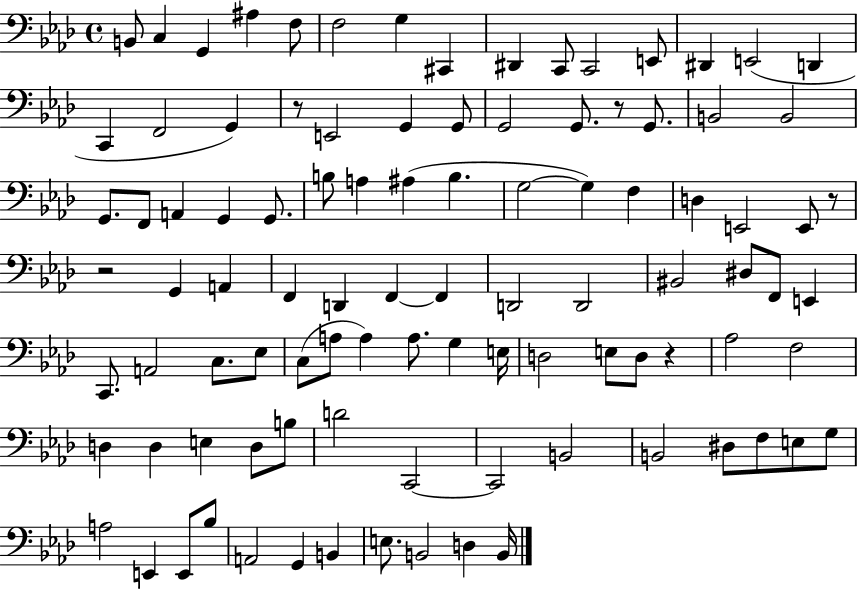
B2/e C3/q G2/q A#3/q F3/e F3/h G3/q C#2/q D#2/q C2/e C2/h E2/e D#2/q E2/h D2/q C2/q F2/h G2/q R/e E2/h G2/q G2/e G2/h G2/e. R/e G2/e. B2/h B2/h G2/e. F2/e A2/q G2/q G2/e. B3/e A3/q A#3/q B3/q. G3/h G3/q F3/q D3/q E2/h E2/e R/e R/h G2/q A2/q F2/q D2/q F2/q F2/q D2/h D2/h B#2/h D#3/e F2/e E2/q C2/e. A2/h C3/e. Eb3/e C3/e A3/e A3/q A3/e. G3/q E3/s D3/h E3/e D3/e R/q Ab3/h F3/h D3/q D3/q E3/q D3/e B3/e D4/h C2/h C2/h B2/h B2/h D#3/e F3/e E3/e G3/e A3/h E2/q E2/e Bb3/e A2/h G2/q B2/q E3/e. B2/h D3/q B2/s